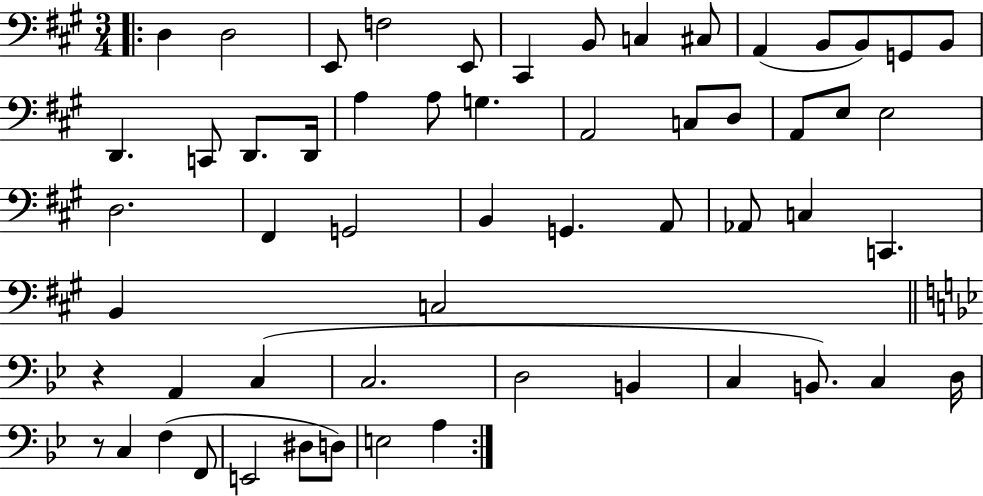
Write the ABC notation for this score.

X:1
T:
M:3/4
L:1/8
K:A clef=bass
|: D,2 D,4 | E,, =F,4 E,, | C,,2 B,, =C,2 ^C, | (A,,2 B,, B,,) =G,, B,, |
D,,3 =C,, D,,3/2 D,,/2 | A,2 A, =G,3 | A,,4 =C, D, | A,, E, E,4 |
D,6 | F,,2 =G,,4 | B,,2 =G,,3 A,, | _A,, =C,2 =C,,3 |
B,,2 =C,4 ||
K:Bb clef=bass
z2 A,,2 (C,2 | C,6 | D,4 =B,,2 | C,2 =B,,3/2) C,2 D,/2 |
z C,2 (F,2 F,, | =E,,4 ^D, =D,) | =E,4 A,2 :|